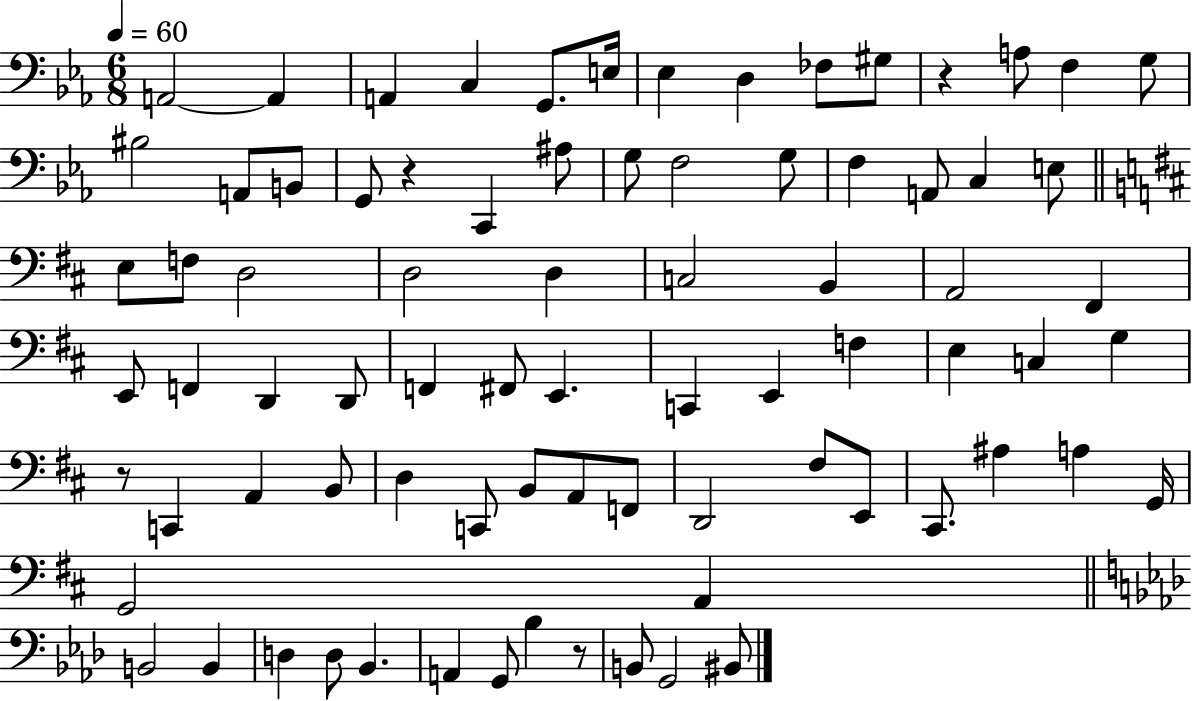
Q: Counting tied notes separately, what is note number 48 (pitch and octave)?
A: G3